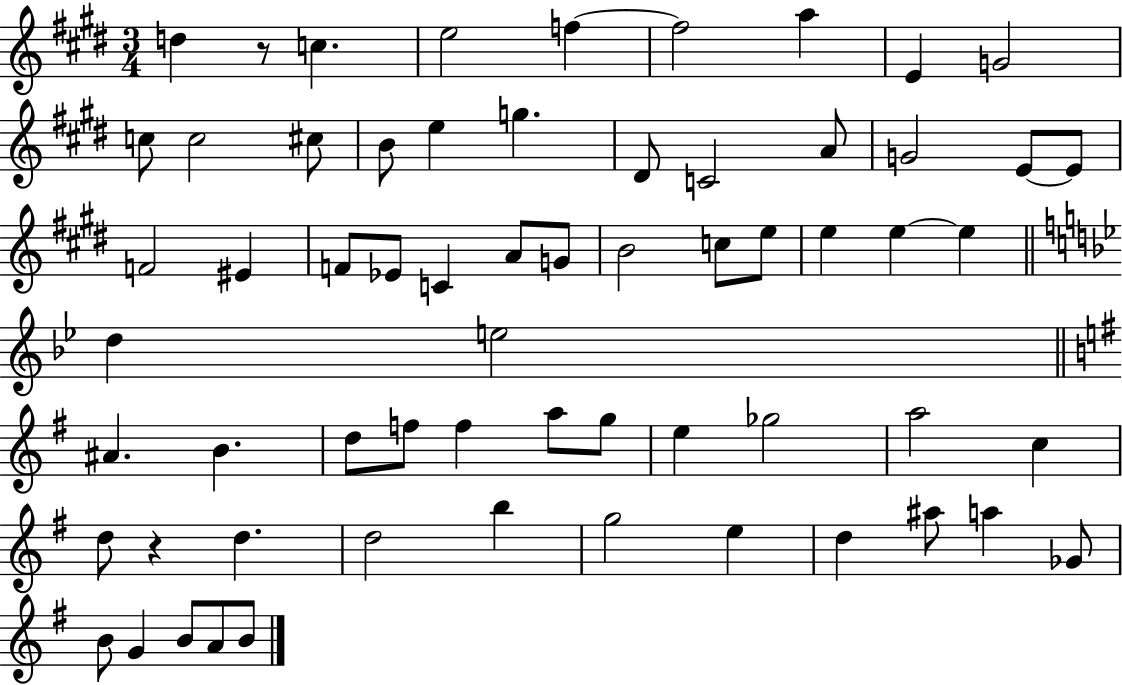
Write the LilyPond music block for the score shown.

{
  \clef treble
  \numericTimeSignature
  \time 3/4
  \key e \major
  d''4 r8 c''4. | e''2 f''4~ | f''2 a''4 | e'4 g'2 | \break c''8 c''2 cis''8 | b'8 e''4 g''4. | dis'8 c'2 a'8 | g'2 e'8~ e'8 | \break f'2 eis'4 | f'8 ees'8 c'4 a'8 g'8 | b'2 c''8 e''8 | e''4 e''4~ e''4 | \break \bar "||" \break \key bes \major d''4 e''2 | \bar "||" \break \key g \major ais'4. b'4. | d''8 f''8 f''4 a''8 g''8 | e''4 ges''2 | a''2 c''4 | \break d''8 r4 d''4. | d''2 b''4 | g''2 e''4 | d''4 ais''8 a''4 ges'8 | \break b'8 g'4 b'8 a'8 b'8 | \bar "|."
}